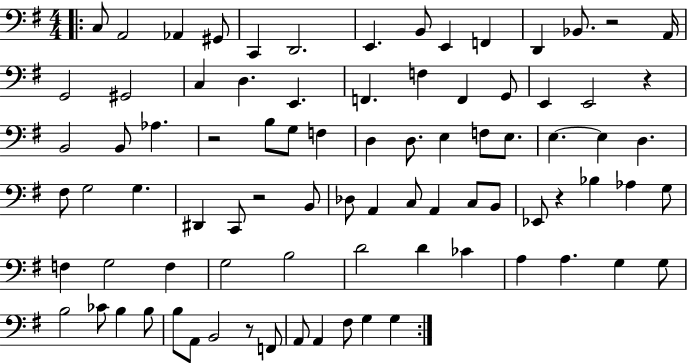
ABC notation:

X:1
T:
M:4/4
L:1/8
K:G clef=bass
|: C, A,,4 _A,,2 ^G,, | C,,2 D,,6 | E,,3 B,, E,,2 =F,,2 | D,,2 _B,,3/2 z4 A,,/2 |
G,,4 ^G,,4 | C,2 D,3 E,,3 | =F,,3 =F,2 =F,,2 G,, | E,,2 E,,4 z2 |
B,,4 B,, _A,3 | z4 B, G, =F,2 | D,2 D,3/2 E,2 =F, E,3/2 | E,3- E,2 D,3 |
F, G,4 G,3 | ^D,,2 C,, z4 B,, | _D, A,,2 C, A,,2 C, B,, | _E,, z2 _B,2 _A,2 G, |
=F,2 G,4 =F,2 | G,4 B,4 | D4 D2 _C2 | A,2 A,3 G,2 G, |
B,4 _C B,2 B, | B, A,, B,,4 z =F,, | A,, A,,2 F, G,2 G,2 :|